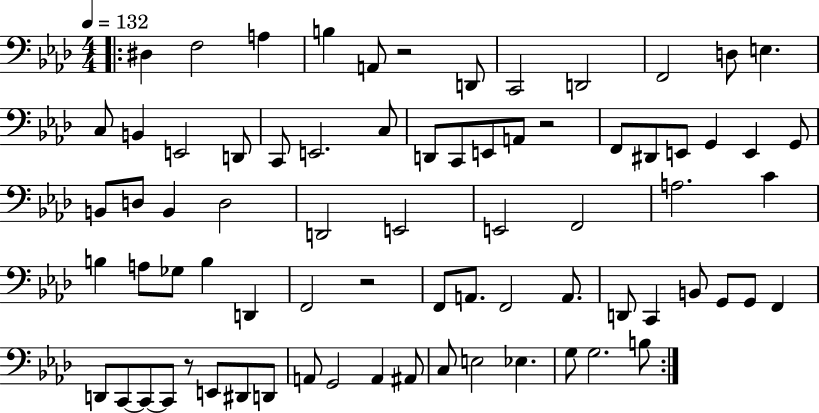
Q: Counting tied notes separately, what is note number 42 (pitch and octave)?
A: B3